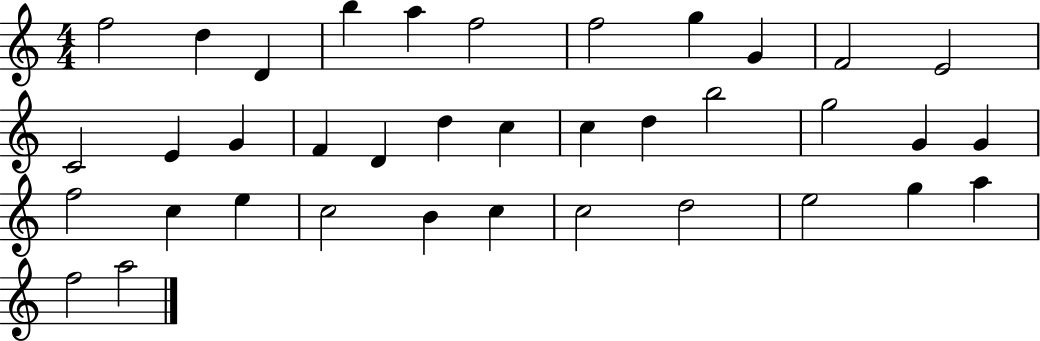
F5/h D5/q D4/q B5/q A5/q F5/h F5/h G5/q G4/q F4/h E4/h C4/h E4/q G4/q F4/q D4/q D5/q C5/q C5/q D5/q B5/h G5/h G4/q G4/q F5/h C5/q E5/q C5/h B4/q C5/q C5/h D5/h E5/h G5/q A5/q F5/h A5/h